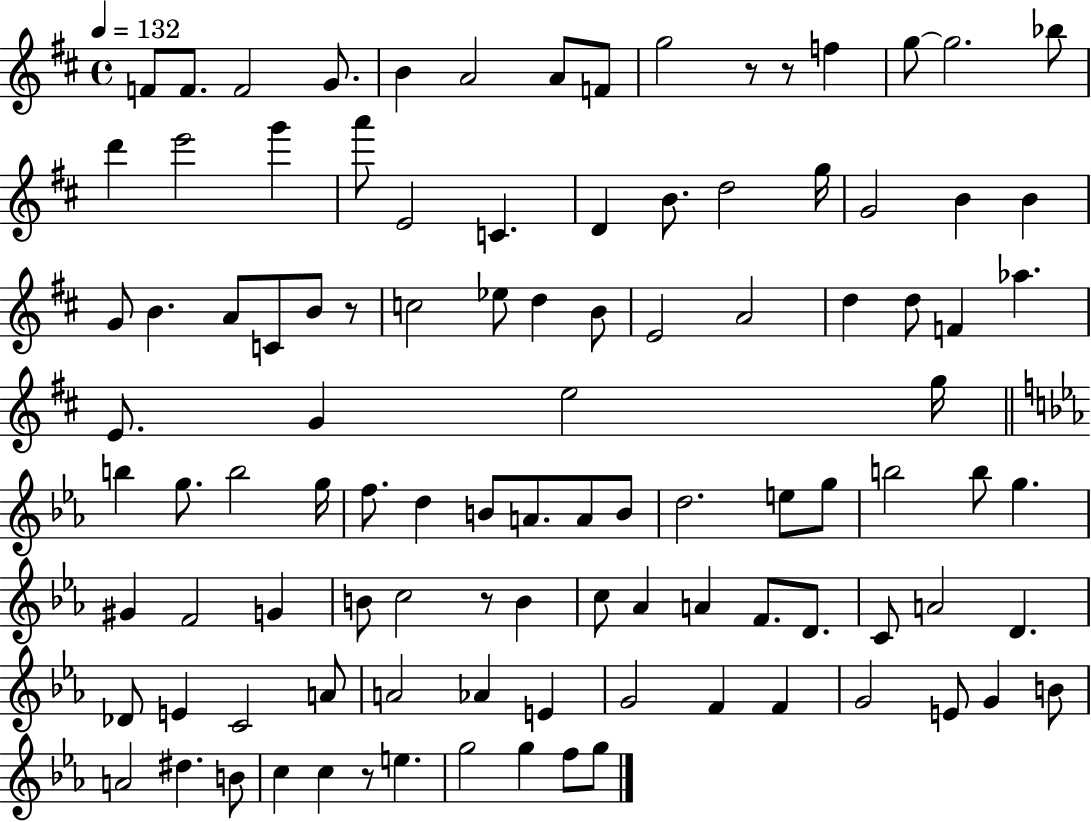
F4/e F4/e. F4/h G4/e. B4/q A4/h A4/e F4/e G5/h R/e R/e F5/q G5/e G5/h. Bb5/e D6/q E6/h G6/q A6/e E4/h C4/q. D4/q B4/e. D5/h G5/s G4/h B4/q B4/q G4/e B4/q. A4/e C4/e B4/e R/e C5/h Eb5/e D5/q B4/e E4/h A4/h D5/q D5/e F4/q Ab5/q. E4/e. G4/q E5/h G5/s B5/q G5/e. B5/h G5/s F5/e. D5/q B4/e A4/e. A4/e B4/e D5/h. E5/e G5/e B5/h B5/e G5/q. G#4/q F4/h G4/q B4/e C5/h R/e B4/q C5/e Ab4/q A4/q F4/e. D4/e. C4/e A4/h D4/q. Db4/e E4/q C4/h A4/e A4/h Ab4/q E4/q G4/h F4/q F4/q G4/h E4/e G4/q B4/e A4/h D#5/q. B4/e C5/q C5/q R/e E5/q. G5/h G5/q F5/e G5/e